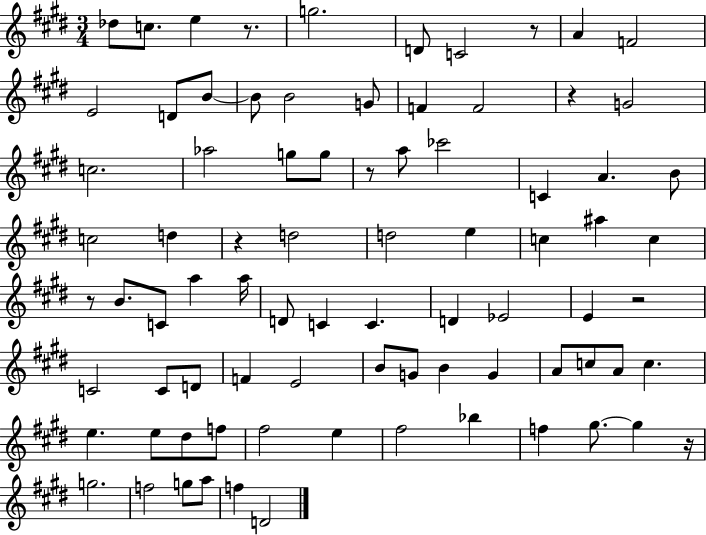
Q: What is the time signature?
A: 3/4